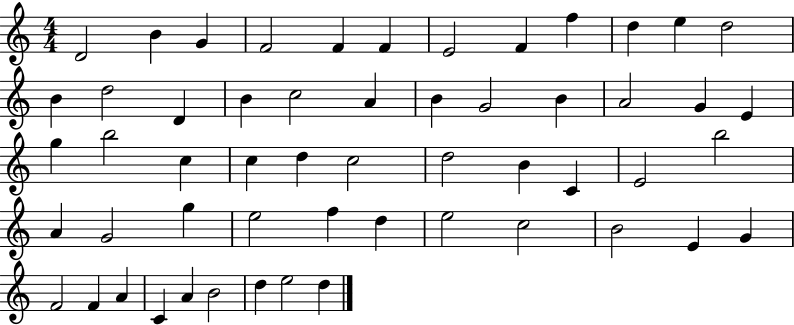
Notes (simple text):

D4/h B4/q G4/q F4/h F4/q F4/q E4/h F4/q F5/q D5/q E5/q D5/h B4/q D5/h D4/q B4/q C5/h A4/q B4/q G4/h B4/q A4/h G4/q E4/q G5/q B5/h C5/q C5/q D5/q C5/h D5/h B4/q C4/q E4/h B5/h A4/q G4/h G5/q E5/h F5/q D5/q E5/h C5/h B4/h E4/q G4/q F4/h F4/q A4/q C4/q A4/q B4/h D5/q E5/h D5/q